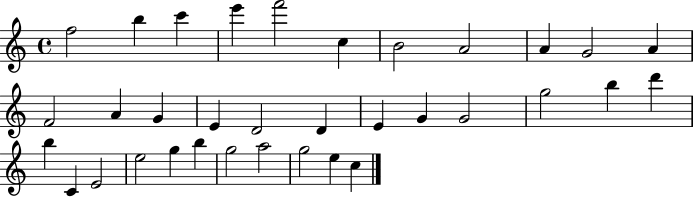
F5/h B5/q C6/q E6/q F6/h C5/q B4/h A4/h A4/q G4/h A4/q F4/h A4/q G4/q E4/q D4/h D4/q E4/q G4/q G4/h G5/h B5/q D6/q B5/q C4/q E4/h E5/h G5/q B5/q G5/h A5/h G5/h E5/q C5/q